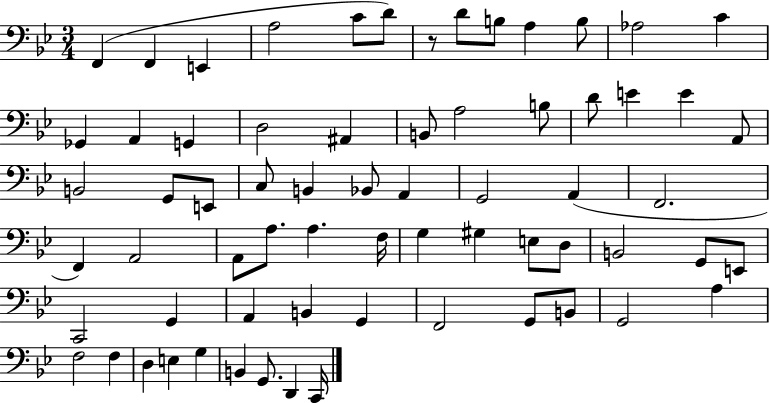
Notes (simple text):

F2/q F2/q E2/q A3/h C4/e D4/e R/e D4/e B3/e A3/q B3/e Ab3/h C4/q Gb2/q A2/q G2/q D3/h A#2/q B2/e A3/h B3/e D4/e E4/q E4/q A2/e B2/h G2/e E2/e C3/e B2/q Bb2/e A2/q G2/h A2/q F2/h. F2/q A2/h A2/e A3/e. A3/q. F3/s G3/q G#3/q E3/e D3/e B2/h G2/e E2/e C2/h G2/q A2/q B2/q G2/q F2/h G2/e B2/e G2/h A3/q F3/h F3/q D3/q E3/q G3/q B2/q G2/e. D2/q C2/s